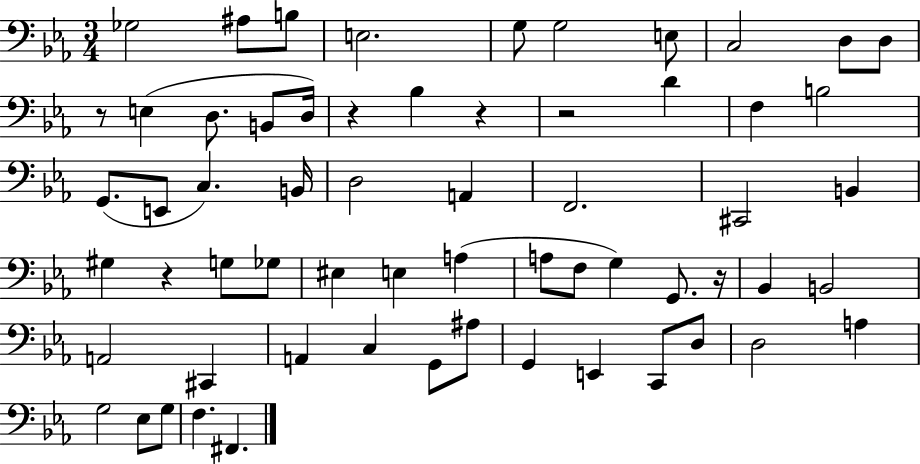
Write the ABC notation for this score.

X:1
T:
M:3/4
L:1/8
K:Eb clef=bass
_G,4 ^A, =B, | =E,6 | G, G,4 =E, | C,4 D, D, |
z (=E,2 D,3/2 =B,, D,/2) | z2 B,2 z2 | z4 D2 | F,2 =B,4 |
(G,,3/2 =E,, C,3) =B,,/2 | D,4 =A,,2 | F,,6 | ^C,,4 =B,,2 |
^G,2 z2 =G, _G, | ^E,2 =E,2 (=A,2 | =A, F, G,2) G,,3/2 z/2 | B,,2 =B,,4 |
=A,,4 ^C,,2 | =A,,2 C,2 G,, ^A, | G,,2 =E,,2 C,, D, | D,4 =A,2 |
G,4 E, G, | F,3 ^F,,3 |]